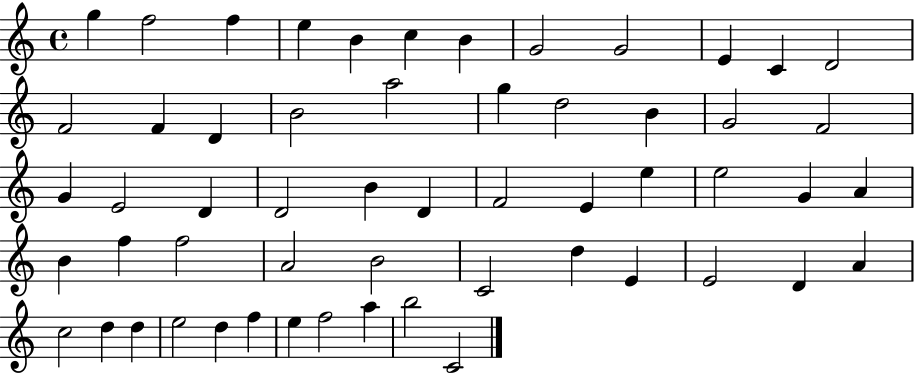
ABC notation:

X:1
T:
M:C
L:1/8
K:C
g2 f4 f2 | e2 B2 c2 B2 | G4 G4 | E2 C2 D4 |
F4 F2 D2 | B4 a4 | g2 d4 B2 | G4 F4 |
G2 E4 D2 | D4 B2 D2 | F4 E2 e2 | e4 G2 A2 |
B2 f2 f4 | A4 B4 | C4 d2 E2 | E4 D2 A2 |
c4 d2 d2 | e4 d2 f2 | e2 f4 a2 | b4 C4 |]